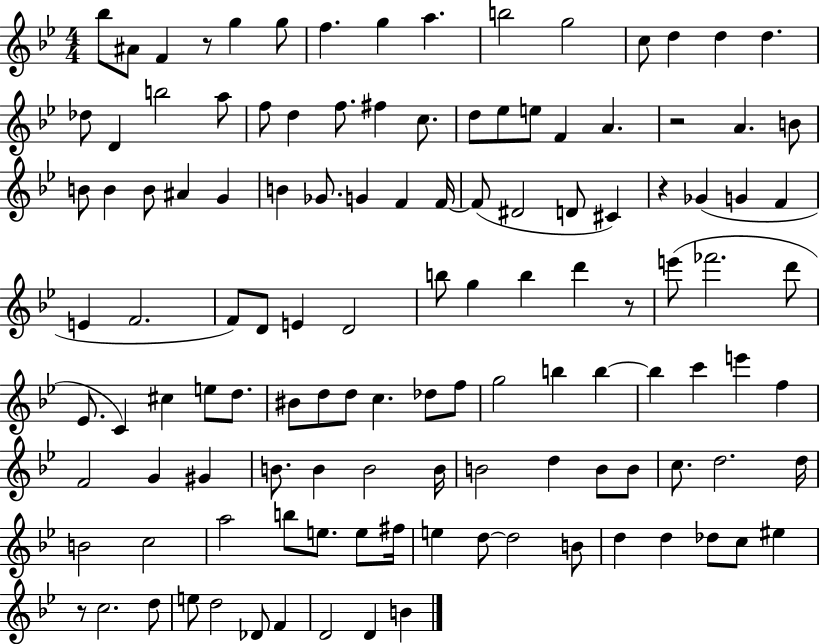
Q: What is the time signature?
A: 4/4